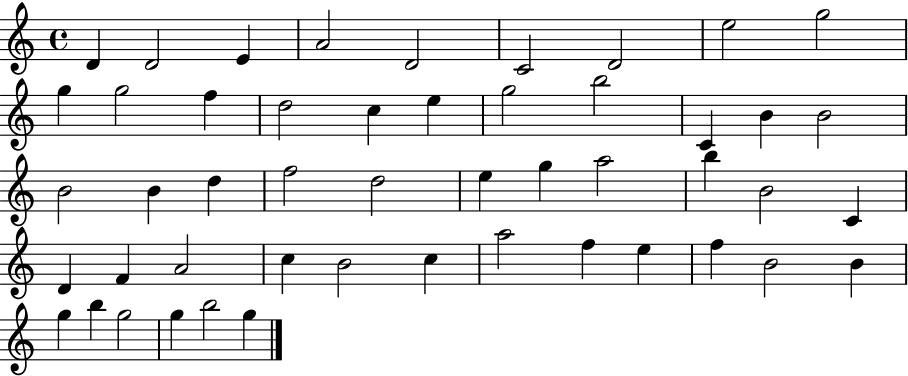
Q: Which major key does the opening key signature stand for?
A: C major